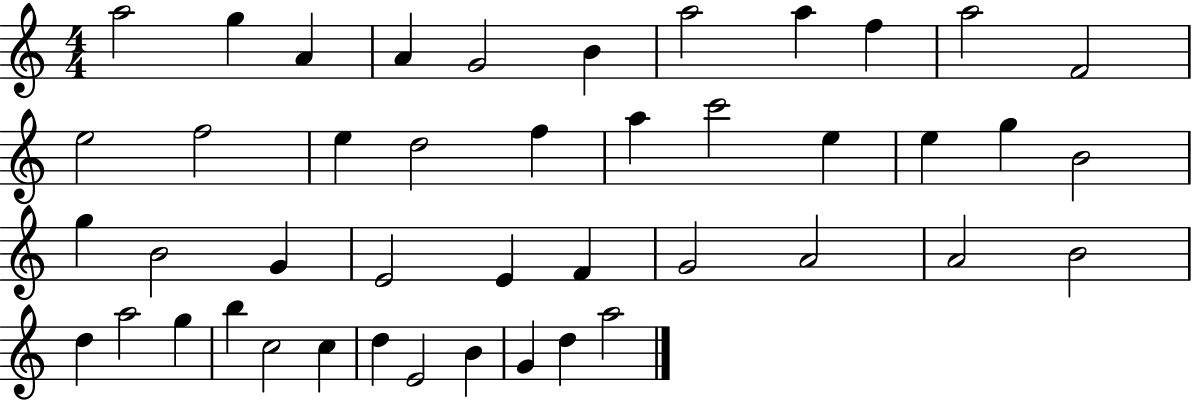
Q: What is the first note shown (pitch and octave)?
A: A5